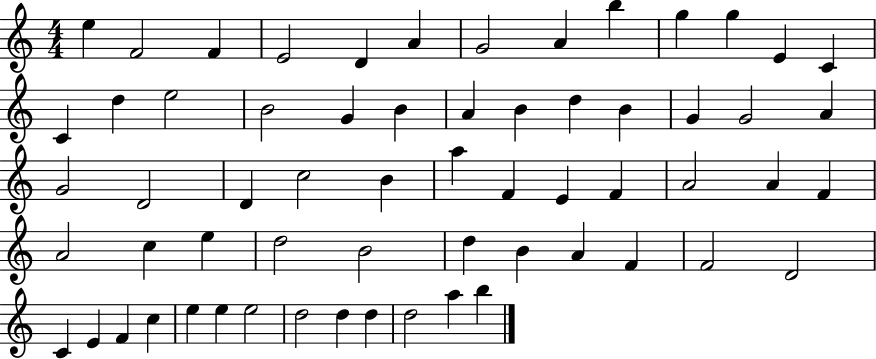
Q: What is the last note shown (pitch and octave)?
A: B5